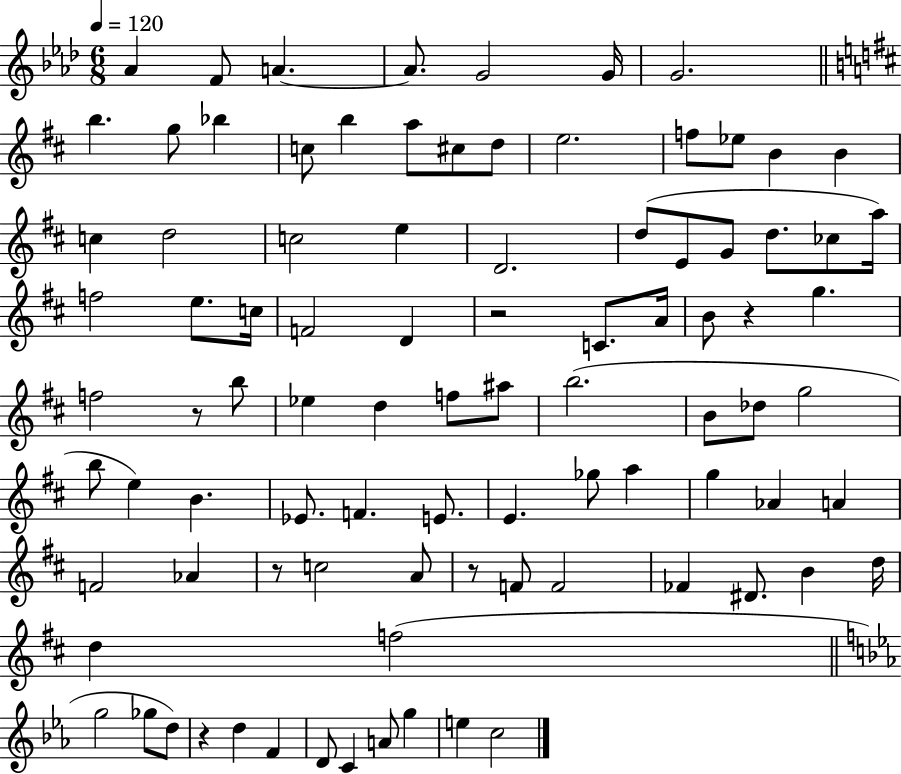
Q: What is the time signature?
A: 6/8